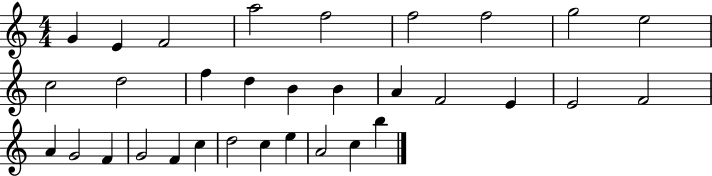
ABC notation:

X:1
T:
M:4/4
L:1/8
K:C
G2 E2 F4 | a4 f4 | f4 f4 | g4 e4 |
c4 d4 | f2 d2 B2 B2 | A2 F4 E2 | E4 F4 |
A2 G4 F2 | G4 F2 c2 | d4 c2 e2 | A4 c2 b2 |]